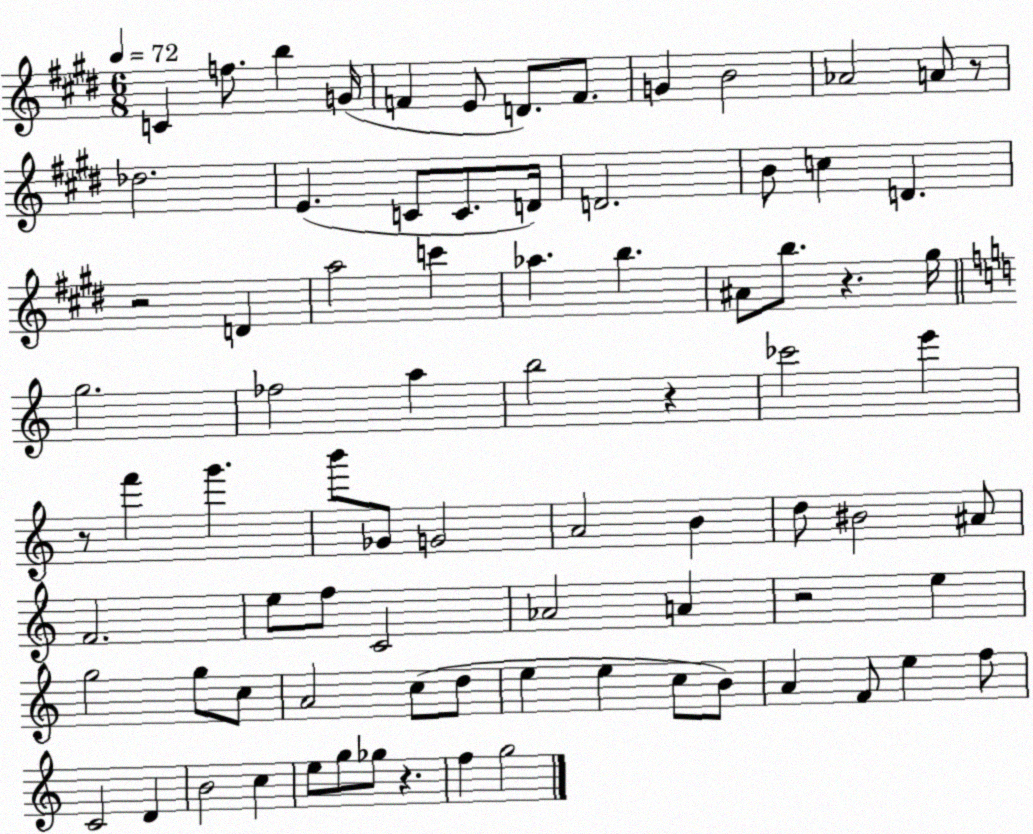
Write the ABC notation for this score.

X:1
T:
M:6/8
L:1/8
Q:1/4=72
K:E
=C2 =f3/2 b2 (=G/2 | =F2 E =D3/2) =F3/2 | =G2 B4 | _A4 =A z |
_d6 | (E3 =C =C3/2 =D/2) | =D6 | B =c2 =D3 |
z4 =D2 | a4 =c'2 | _a3 b3 | ^A b3/2 z3 g/2 ||
K:Am
g6 | _f4 a2 | b4 z2 | _c'4 e'2 |
z f'2 g'3 | b' _G =G4 | A4 B2 | d ^B4 ^A |
F6 | e f C4 | _A4 =A2 | z4 e2 |
g4 g c | A4 (c d | e2 e2 c B) | A2 F e2 f |
C4 D2 | B4 c2 | e g _g z3 | f2 g4 |]